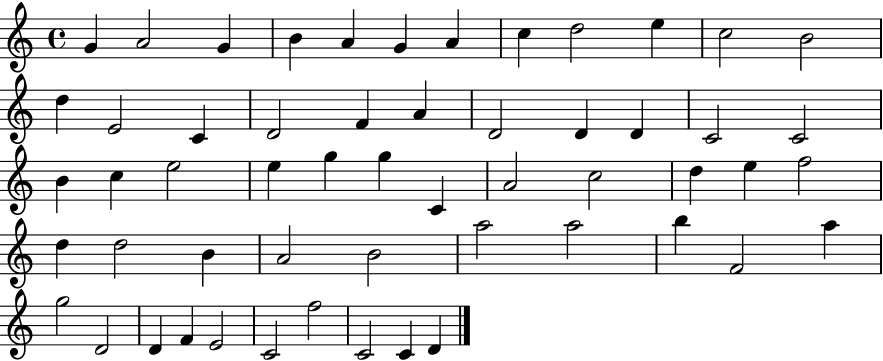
G4/q A4/h G4/q B4/q A4/q G4/q A4/q C5/q D5/h E5/q C5/h B4/h D5/q E4/h C4/q D4/h F4/q A4/q D4/h D4/q D4/q C4/h C4/h B4/q C5/q E5/h E5/q G5/q G5/q C4/q A4/h C5/h D5/q E5/q F5/h D5/q D5/h B4/q A4/h B4/h A5/h A5/h B5/q F4/h A5/q G5/h D4/h D4/q F4/q E4/h C4/h F5/h C4/h C4/q D4/q